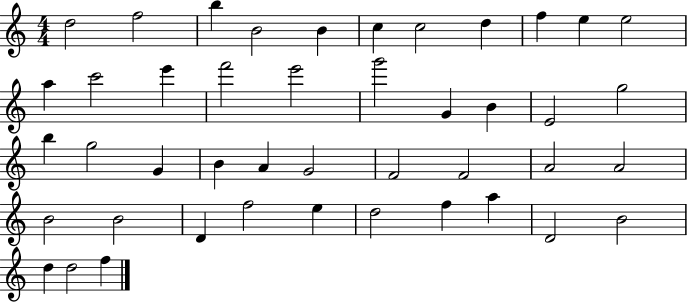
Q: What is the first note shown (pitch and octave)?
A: D5